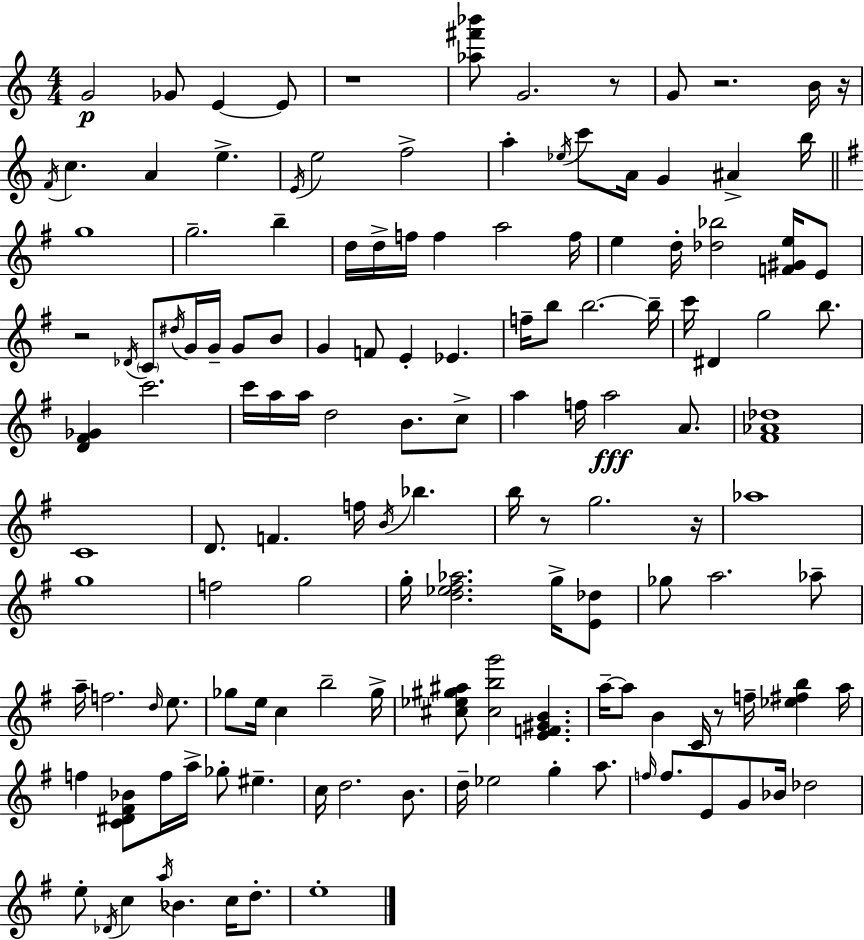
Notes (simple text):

G4/h Gb4/e E4/q E4/e R/w [Ab5,F#6,Bb6]/e G4/h. R/e G4/e R/h. B4/s R/s {F4/s} C5/q. A4/q E5/q. {E4/s} E5/h F5/h A5/q {Eb5/s} C6/e A4/s G4/q A#4/q B5/s G5/w G5/h. B5/q D5/s D5/s F5/s F5/q A5/h F5/s E5/q D5/s [Db5,Bb5]/h [F4,G#4,E5]/s E4/e R/h {Db4/s} C4/e {D#5/s} G4/s G4/s G4/e B4/e G4/q F4/e E4/q Eb4/q. F5/s B5/e B5/h. B5/s C6/s D#4/q G5/h B5/e. [D4,F#4,Gb4]/q C6/h. C6/s A5/s A5/s D5/h B4/e. C5/e A5/q F5/s A5/h A4/e. [F#4,Ab4,Db5]/w C4/w D4/e. F4/q. F5/s {B4/s} Bb5/q. B5/s R/e G5/h. R/s Ab5/w G5/w F5/h G5/h G5/s [D5,Eb5,F#5,Ab5]/h. G5/s [E4,Db5]/e Gb5/e A5/h. Ab5/e A5/s F5/h. {D5/s} E5/e. Gb5/e E5/s C5/q B5/h Gb5/s [C#5,Eb5,G#5,A#5]/e [C#5,B5,G6]/h [E4,F4,G#4,B4]/q. A5/s A5/e B4/q C4/s R/e F5/s [Eb5,F#5,B5]/q A5/s F5/q [C4,D#4,F#4,Bb4]/e F5/s A5/s Gb5/e E#5/q. C5/s D5/h. B4/e. D5/s Eb5/h G5/q A5/e. {F5/s} F5/e. E4/e G4/e Bb4/s Db5/h E5/e {Db4/s} C5/q {A5/s} Bb4/q. C5/s D5/e. E5/w